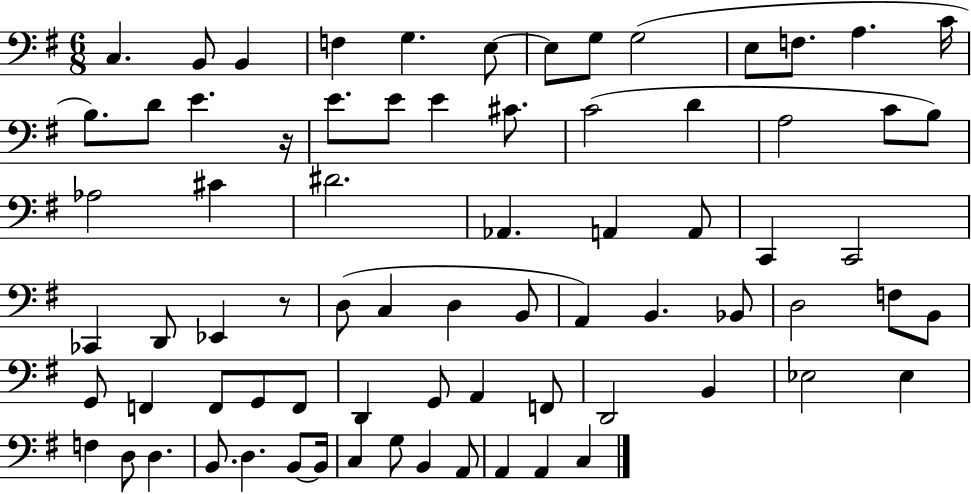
{
  \clef bass
  \numericTimeSignature
  \time 6/8
  \key g \major
  c4. b,8 b,4 | f4 g4. e8~ | e8 g8 g2( | e8 f8. a4. c'16 | \break b8.) d'8 e'4. r16 | e'8. e'8 e'4 cis'8. | c'2( d'4 | a2 c'8 b8) | \break aes2 cis'4 | dis'2. | aes,4. a,4 a,8 | c,4 c,2 | \break ces,4 d,8 ees,4 r8 | d8( c4 d4 b,8 | a,4) b,4. bes,8 | d2 f8 b,8 | \break g,8 f,4 f,8 g,8 f,8 | d,4 g,8 a,4 f,8 | d,2 b,4 | ees2 ees4 | \break f4 d8 d4. | b,8. d4. b,8~ b,16 | c4 g8 b,4 a,8 | a,4 a,4 c4 | \break \bar "|."
}